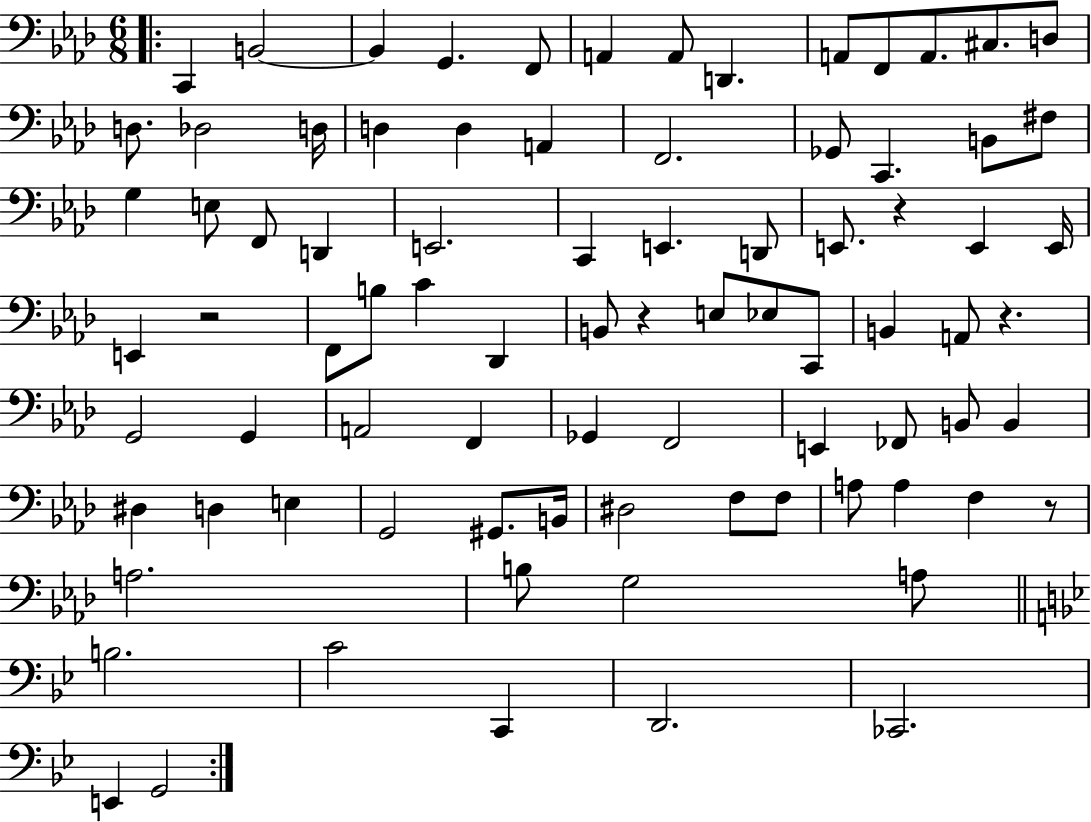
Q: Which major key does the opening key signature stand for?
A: Ab major